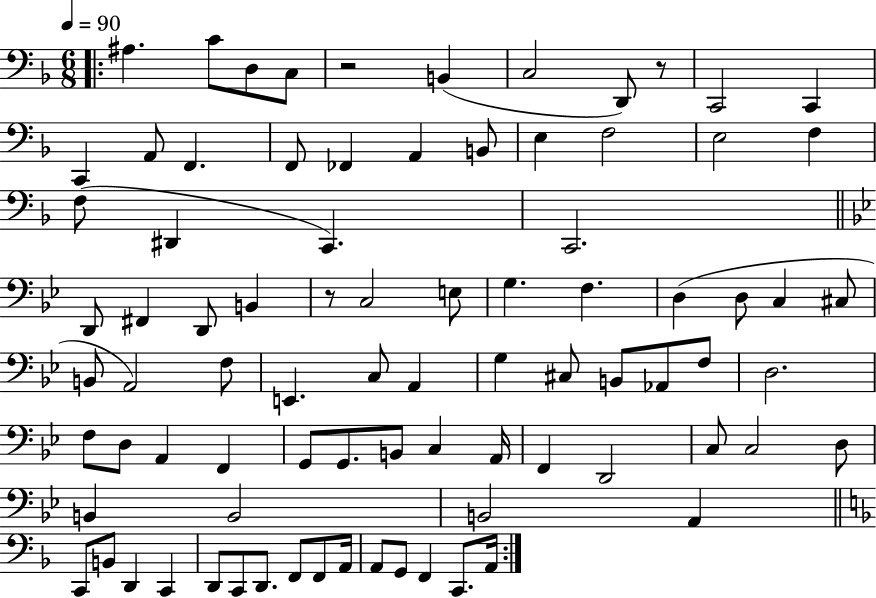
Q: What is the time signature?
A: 6/8